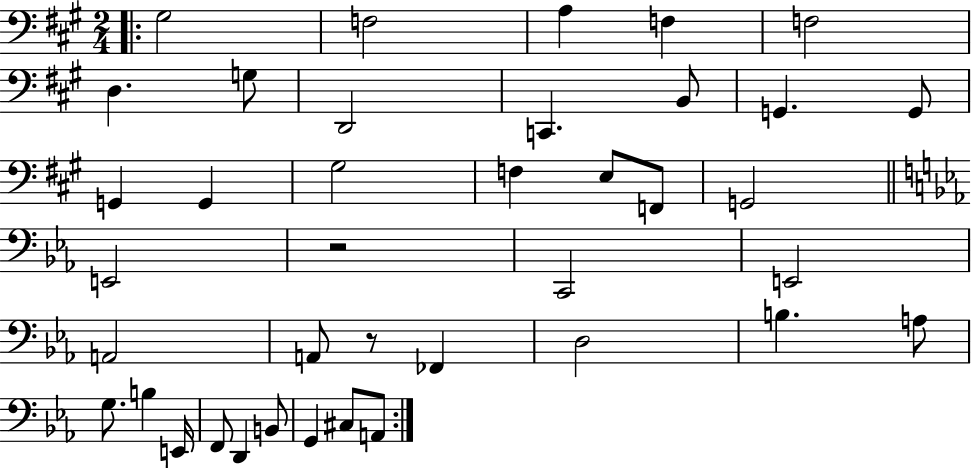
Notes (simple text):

G#3/h F3/h A3/q F3/q F3/h D3/q. G3/e D2/h C2/q. B2/e G2/q. G2/e G2/q G2/q G#3/h F3/q E3/e F2/e G2/h E2/h R/h C2/h E2/h A2/h A2/e R/e Fb2/q D3/h B3/q. A3/e G3/e. B3/q E2/s F2/e D2/q B2/e G2/q C#3/e A2/e